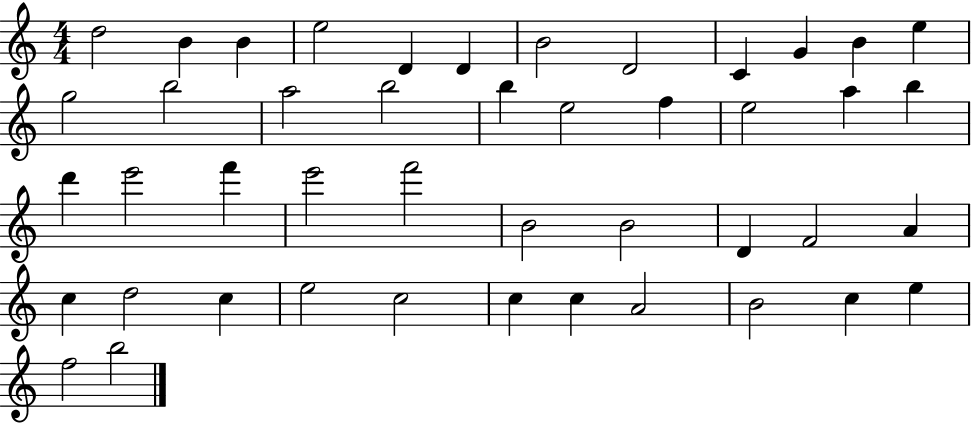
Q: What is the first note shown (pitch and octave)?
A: D5